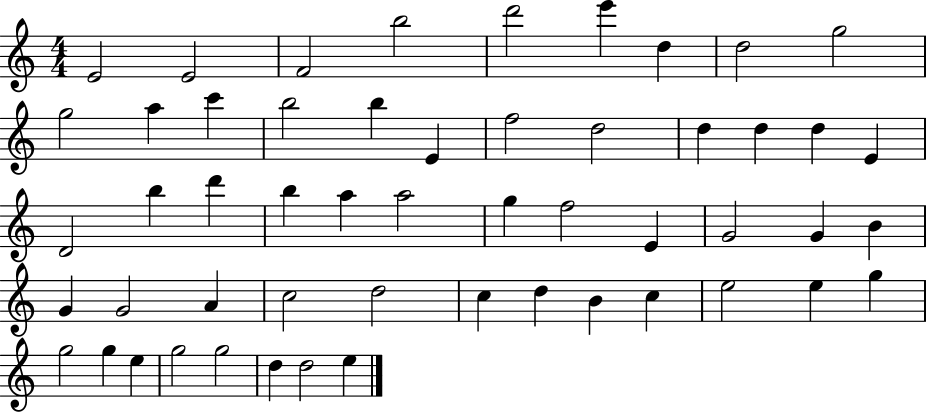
{
  \clef treble
  \numericTimeSignature
  \time 4/4
  \key c \major
  e'2 e'2 | f'2 b''2 | d'''2 e'''4 d''4 | d''2 g''2 | \break g''2 a''4 c'''4 | b''2 b''4 e'4 | f''2 d''2 | d''4 d''4 d''4 e'4 | \break d'2 b''4 d'''4 | b''4 a''4 a''2 | g''4 f''2 e'4 | g'2 g'4 b'4 | \break g'4 g'2 a'4 | c''2 d''2 | c''4 d''4 b'4 c''4 | e''2 e''4 g''4 | \break g''2 g''4 e''4 | g''2 g''2 | d''4 d''2 e''4 | \bar "|."
}